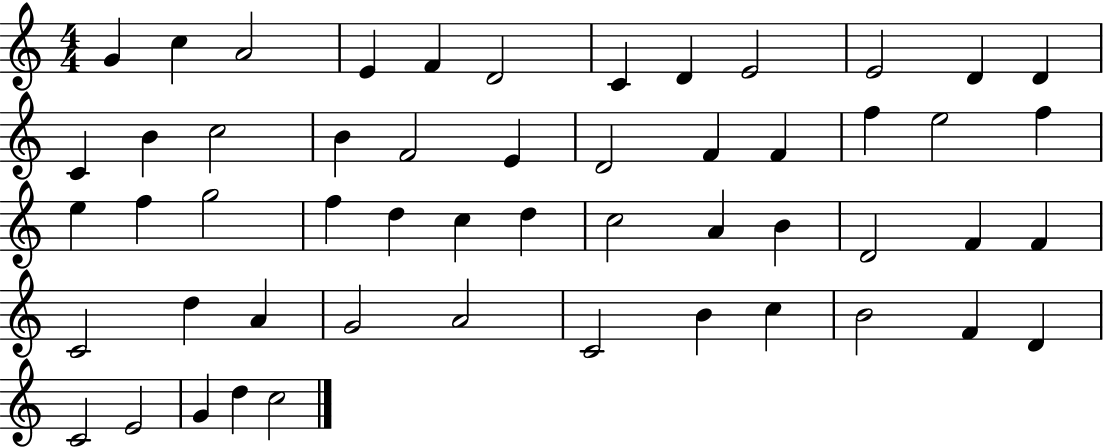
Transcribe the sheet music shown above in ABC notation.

X:1
T:
M:4/4
L:1/8
K:C
G2 c2 A4 | E2 F2 D4 | C2 D2 E4 | E4 D2 D2 |
C2 B2 c4 | B2 F4 E2 | D4 F2 F2 | f2 e4 f2 |
e2 f2 g4 | f2 d2 c2 d2 | c4 A2 B2 | D4 F2 F2 |
C4 d2 A2 | G4 A4 | C4 B2 c2 | B4 F2 D2 |
C4 E4 | G2 d2 c4 |]